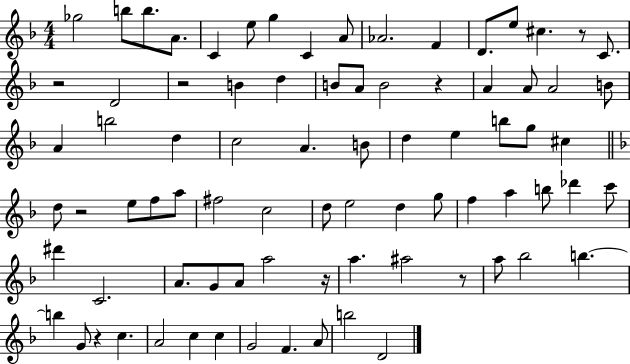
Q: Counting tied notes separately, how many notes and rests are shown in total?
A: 81